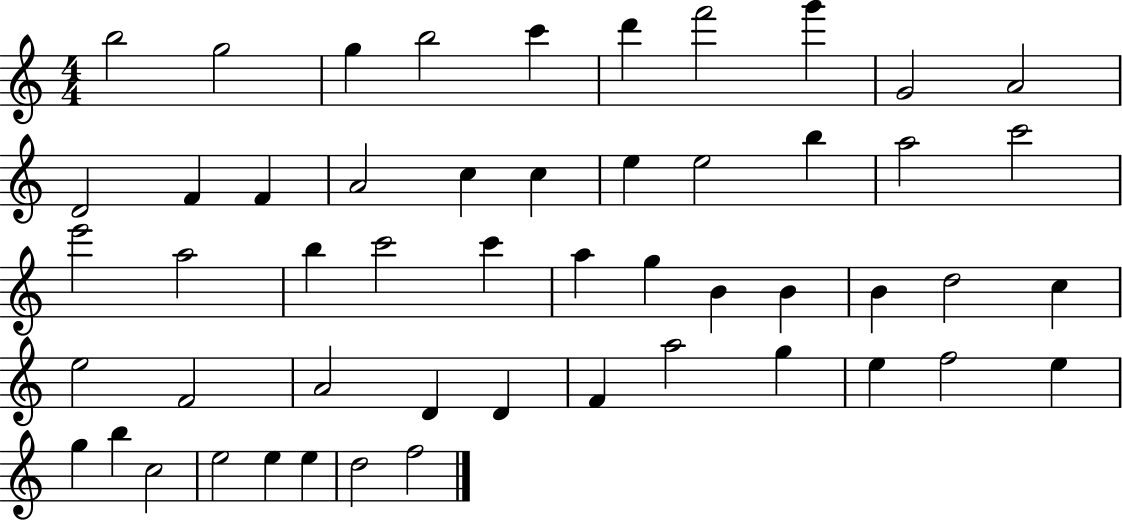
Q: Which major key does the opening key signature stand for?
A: C major